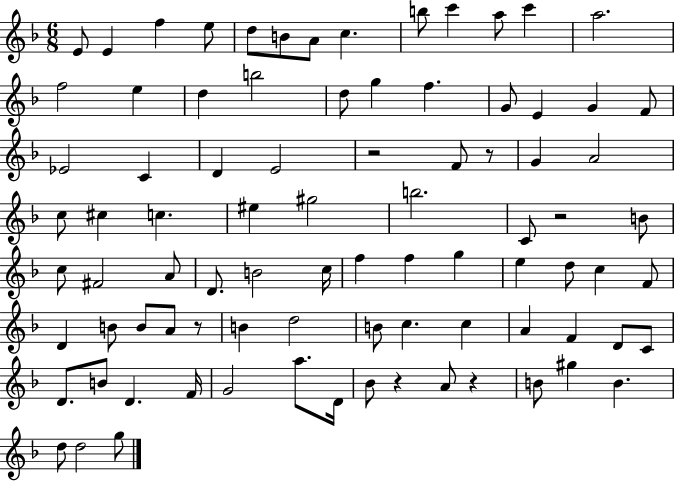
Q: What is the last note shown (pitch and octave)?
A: G5